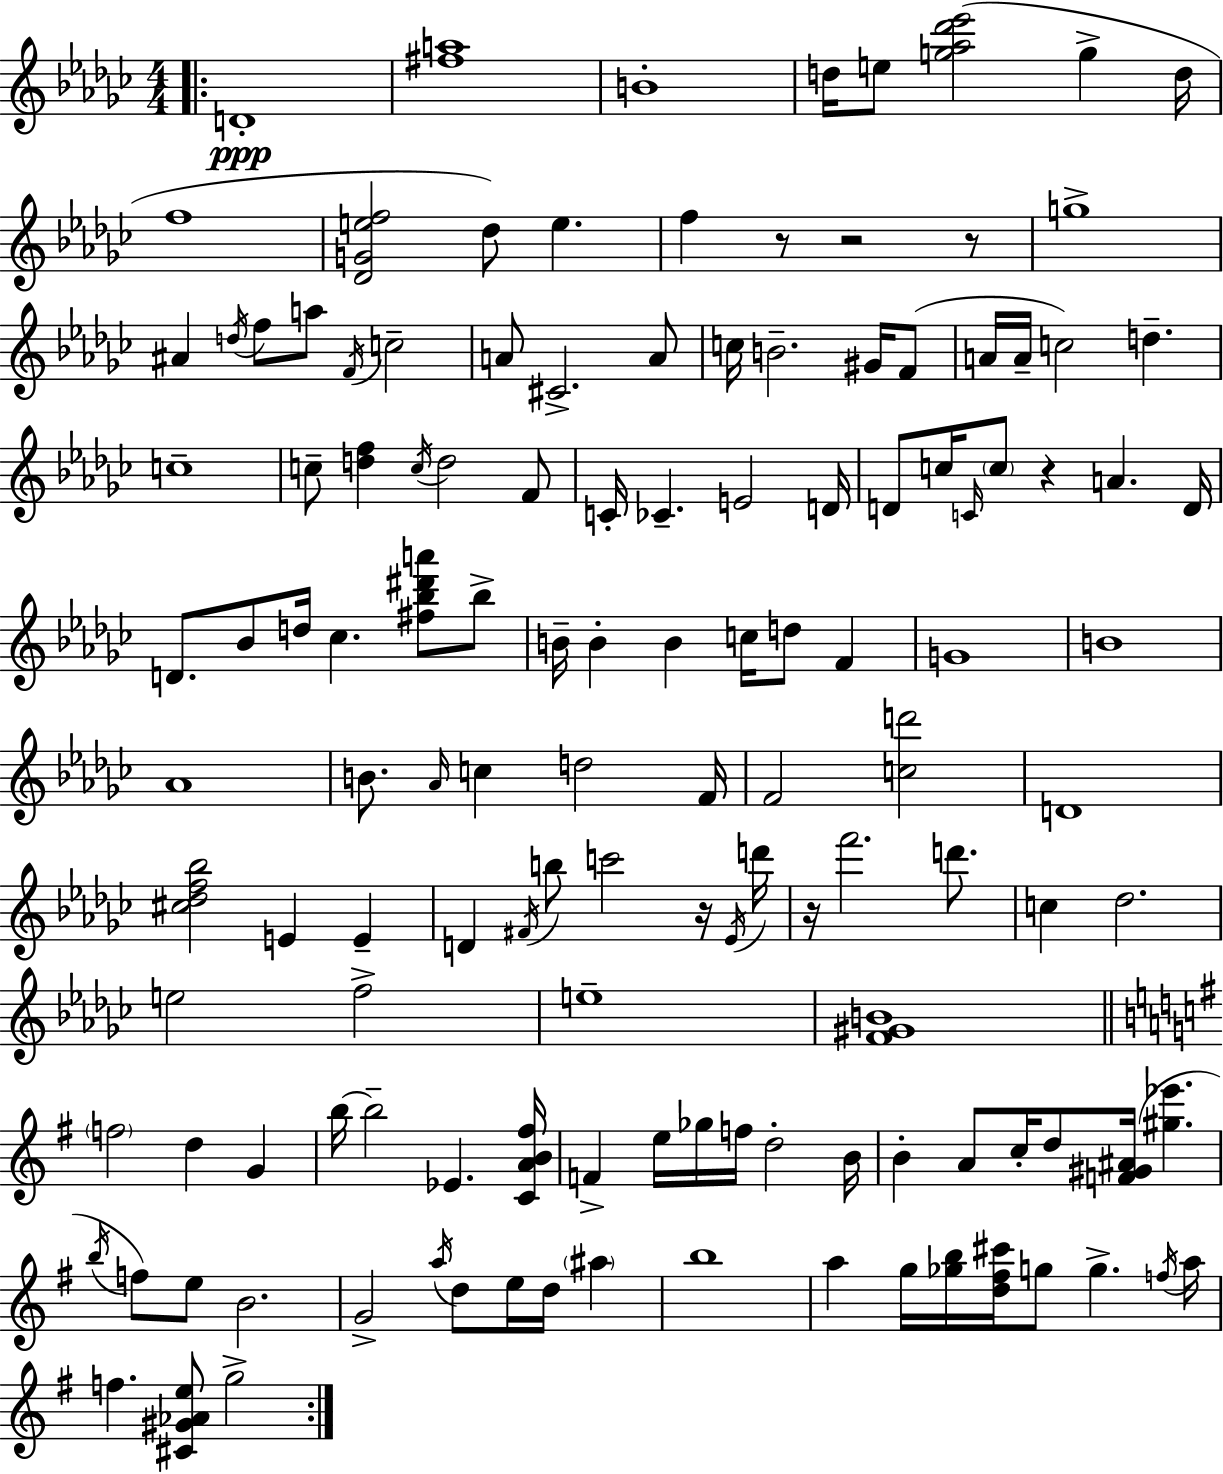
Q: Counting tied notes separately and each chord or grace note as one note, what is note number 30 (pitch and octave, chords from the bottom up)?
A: C5